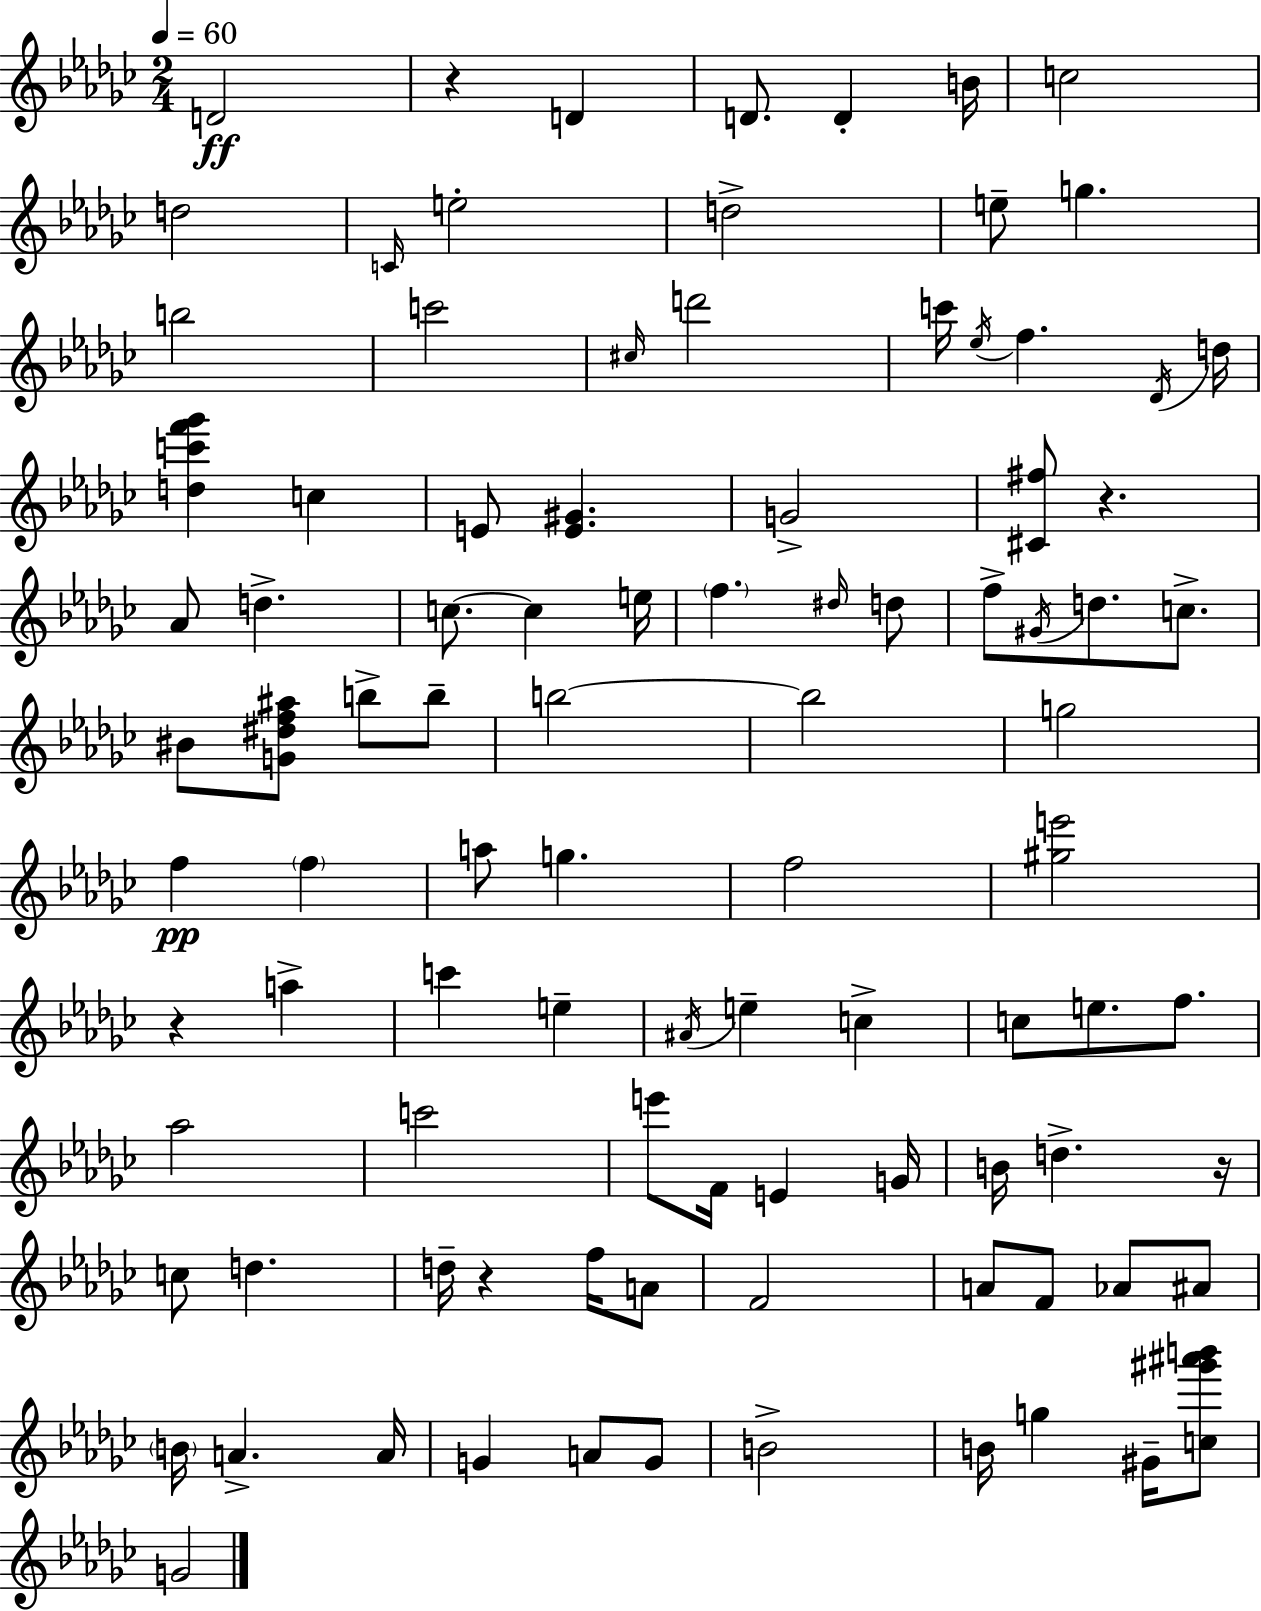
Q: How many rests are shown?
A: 5